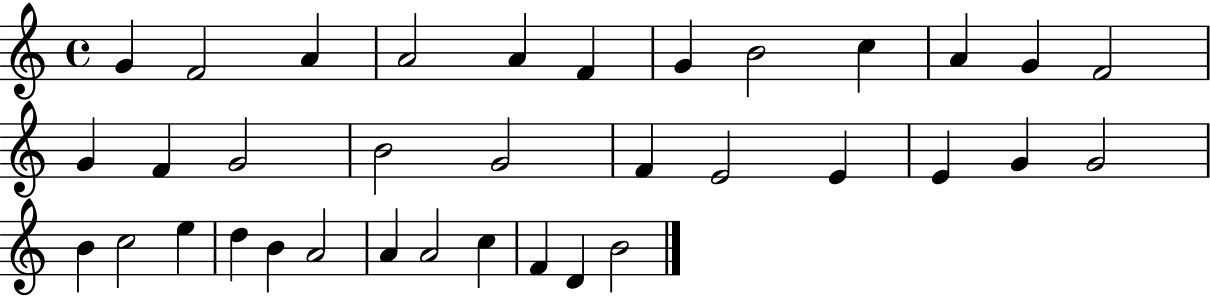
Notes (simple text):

G4/q F4/h A4/q A4/h A4/q F4/q G4/q B4/h C5/q A4/q G4/q F4/h G4/q F4/q G4/h B4/h G4/h F4/q E4/h E4/q E4/q G4/q G4/h B4/q C5/h E5/q D5/q B4/q A4/h A4/q A4/h C5/q F4/q D4/q B4/h